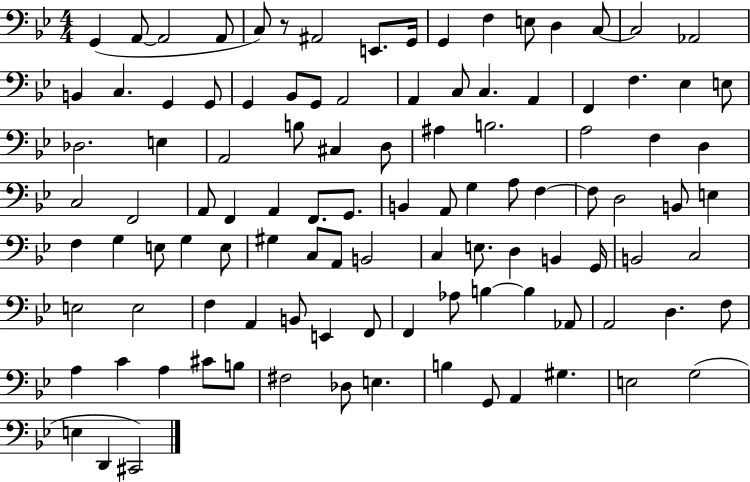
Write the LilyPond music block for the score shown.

{
  \clef bass
  \numericTimeSignature
  \time 4/4
  \key bes \major
  g,4( a,8~ a,2 a,8 | c8) r8 ais,2 e,8. g,16 | g,4 f4 e8 d4 c8~ | c2 aes,2 | \break b,4 c4. g,4 g,8 | g,4 bes,8 g,8 a,2 | a,4 c8 c4. a,4 | f,4 f4. ees4 e8 | \break des2. e4 | a,2 b8 cis4 d8 | ais4 b2. | a2 f4 d4 | \break c2 f,2 | a,8 f,4 a,4 f,8. g,8. | b,4 a,8 g4 a8 f4~ | f8 d2 b,8 e4 | \break f4 g4 e8 g4 e8 | gis4 c8 a,8 b,2 | c4 e8. d4 b,4 g,16 | b,2 c2 | \break e2 e2 | f4 a,4 b,8 e,4 f,8 | f,4 aes8 b4~ b4 aes,8 | a,2 d4. f8 | \break a4 c'4 a4 cis'8 b8 | fis2 des8 e4. | b4 g,8 a,4 gis4. | e2 g2( | \break e4 d,4 cis,2) | \bar "|."
}